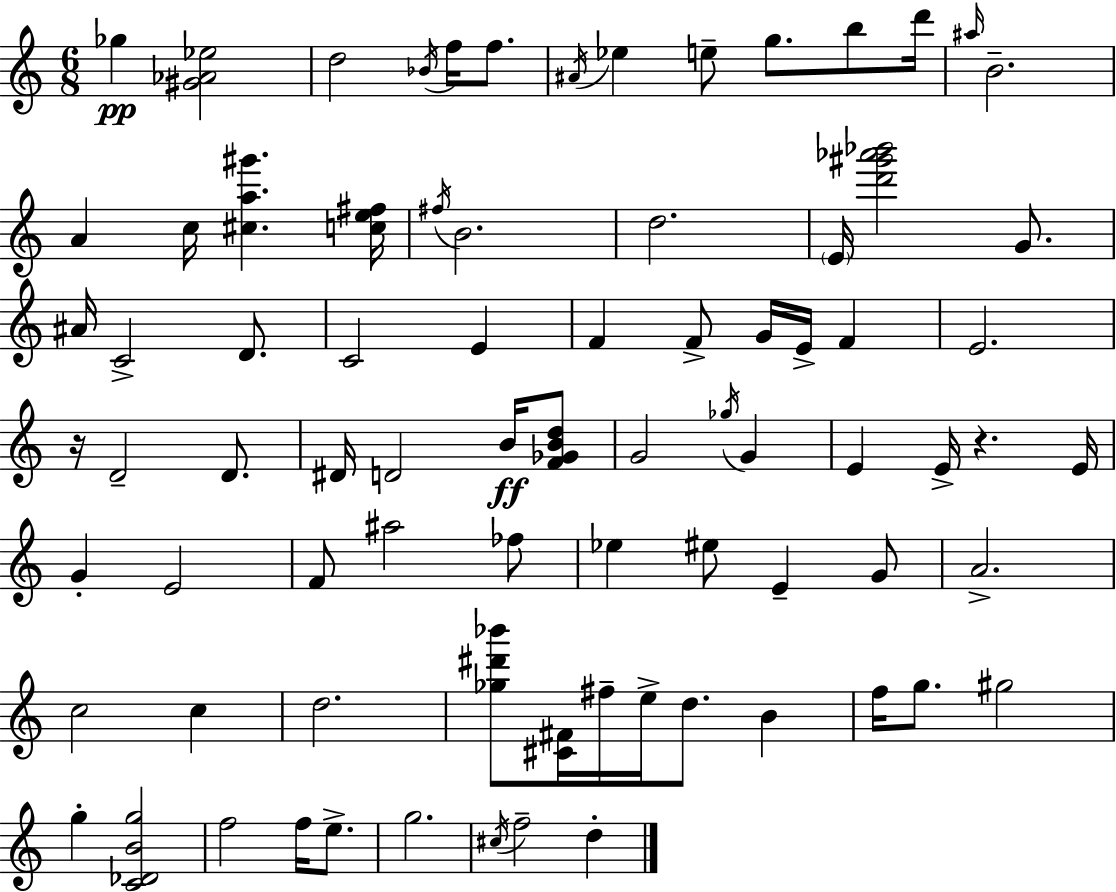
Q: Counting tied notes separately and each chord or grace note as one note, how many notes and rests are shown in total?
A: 80